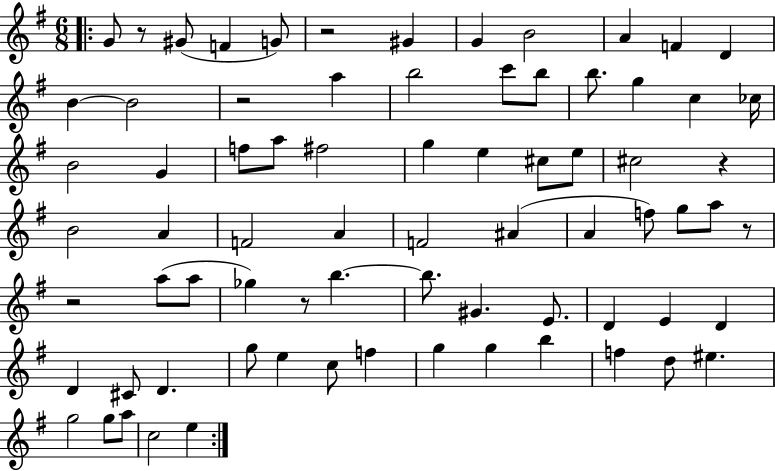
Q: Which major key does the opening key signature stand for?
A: G major